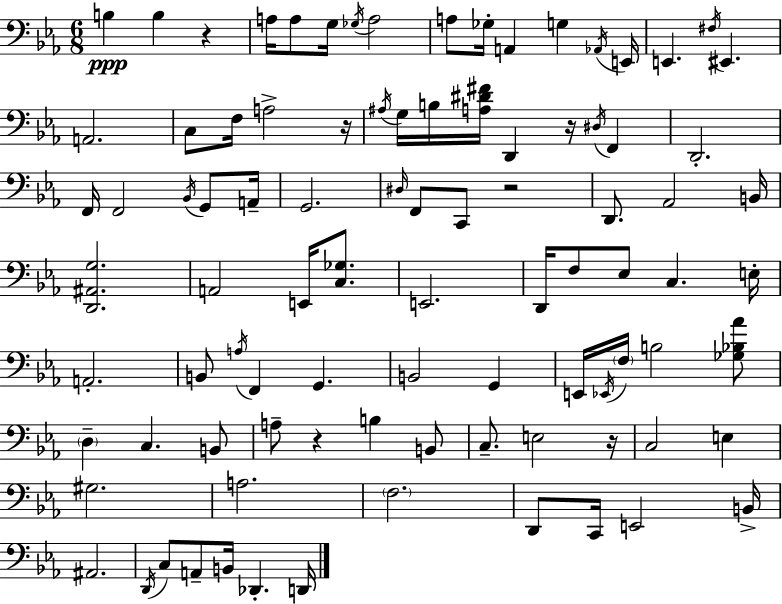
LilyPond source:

{
  \clef bass
  \numericTimeSignature
  \time 6/8
  \key ees \major
  b4\ppp b4 r4 | a16 a8 g16 \acciaccatura { ges16 } a2 | a8 ges16-. a,4 g4 \acciaccatura { aes,16 } e,16 | e,4. \acciaccatura { fis16 } eis,4. | \break a,2. | c8 f16 a2-> r16 | \acciaccatura { ais16 } g16 b16 <a dis' fis'>16 d,4 r16 \acciaccatura { dis16 } f,4 | d,2.-. | \break f,16 f,2 \acciaccatura { bes,16 } g,8 a,16-- | g,2. | \grace { dis16 } f,8 c,8 r2 | d,8. aes,2 b,16 | \break <d, ais, g>2. | a,2 e,16 <c ges>8. | e,2. | d,16 f8 ees8 c4. e16-. | \break a,2.-. | b,8 \acciaccatura { a16 } f,4 g,4. | b,2 g,4 | e,16 \acciaccatura { ees,16 } \parenthesize f16 b2 <ges bes aes'>8 | \break \parenthesize d4-- c4. b,8 | a8-- r4 b4 b,8 | c8.-- e2 r16 | c2 e4 | \break gis2. | a2. | \parenthesize f2. | d,8 c,16 e,2 b,16-> | \break ais,2. | \acciaccatura { d,16 } c8 a,8-- b,16 des,4.-. d,16 | \bar "|."
}